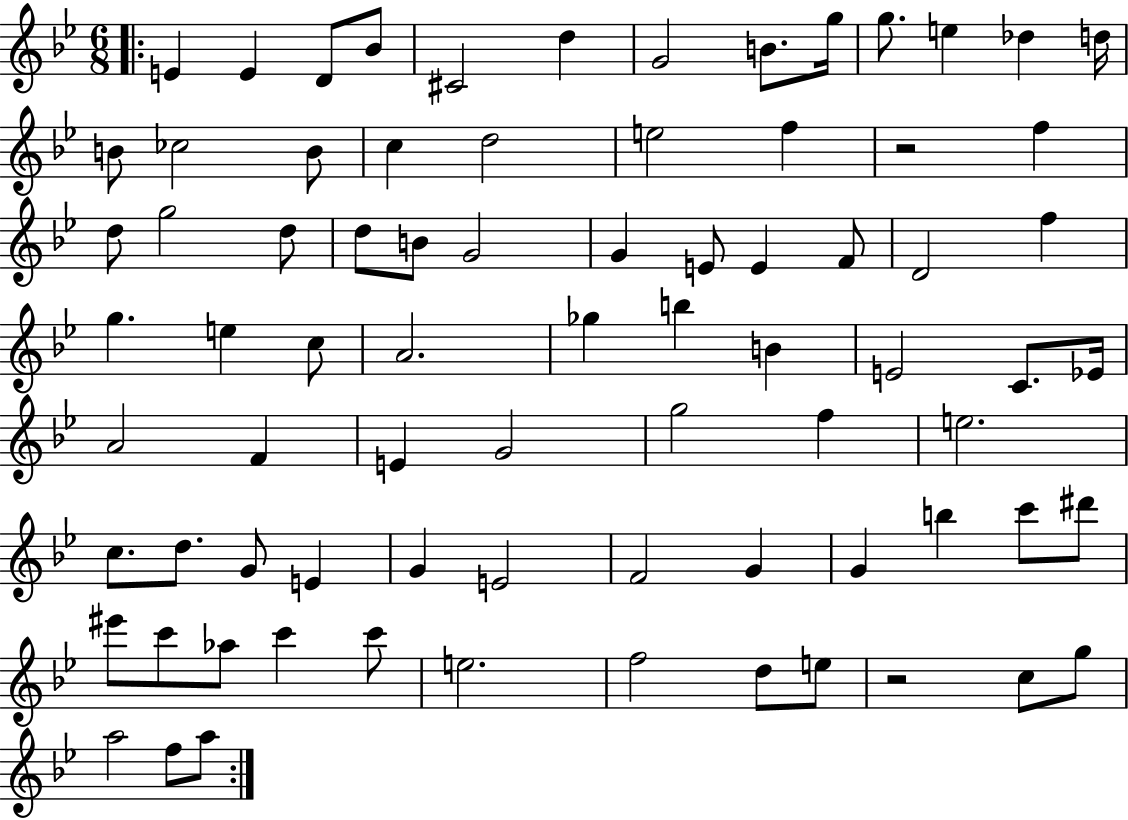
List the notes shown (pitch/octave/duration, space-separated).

E4/q E4/q D4/e Bb4/e C#4/h D5/q G4/h B4/e. G5/s G5/e. E5/q Db5/q D5/s B4/e Cb5/h B4/e C5/q D5/h E5/h F5/q R/h F5/q D5/e G5/h D5/e D5/e B4/e G4/h G4/q E4/e E4/q F4/e D4/h F5/q G5/q. E5/q C5/e A4/h. Gb5/q B5/q B4/q E4/h C4/e. Eb4/s A4/h F4/q E4/q G4/h G5/h F5/q E5/h. C5/e. D5/e. G4/e E4/q G4/q E4/h F4/h G4/q G4/q B5/q C6/e D#6/e E#6/e C6/e Ab5/e C6/q C6/e E5/h. F5/h D5/e E5/e R/h C5/e G5/e A5/h F5/e A5/e